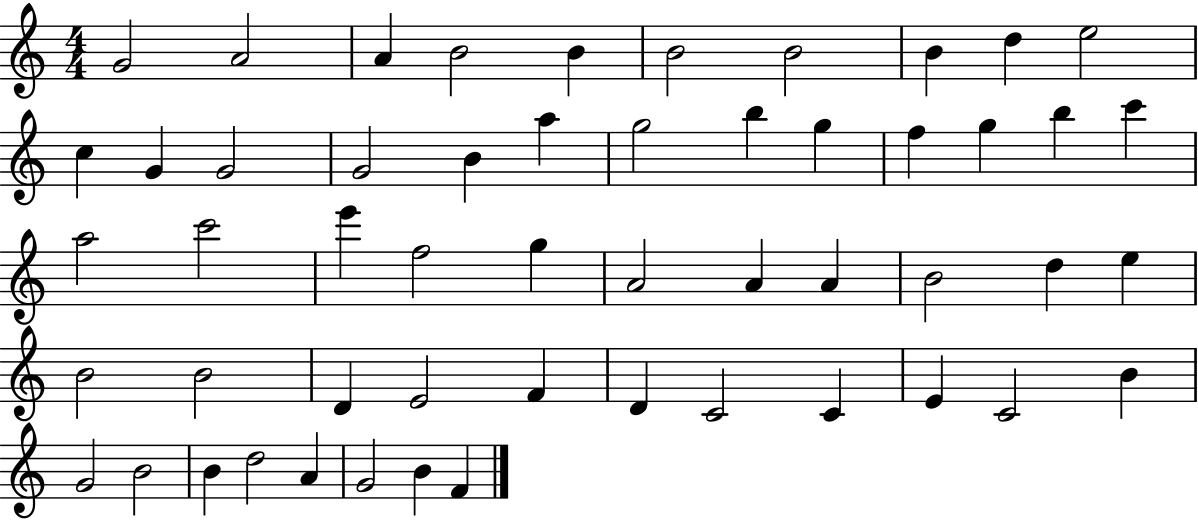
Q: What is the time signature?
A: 4/4